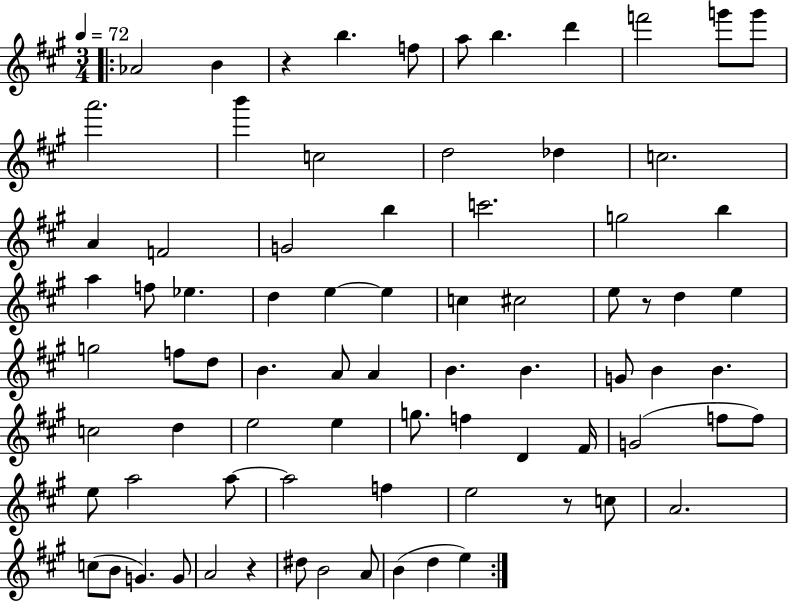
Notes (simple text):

Ab4/h B4/q R/q B5/q. F5/e A5/e B5/q. D6/q F6/h G6/e G6/e A6/h. B6/q C5/h D5/h Db5/q C5/h. A4/q F4/h G4/h B5/q C6/h. G5/h B5/q A5/q F5/e Eb5/q. D5/q E5/q E5/q C5/q C#5/h E5/e R/e D5/q E5/q G5/h F5/e D5/e B4/q. A4/e A4/q B4/q. B4/q. G4/e B4/q B4/q. C5/h D5/q E5/h E5/q G5/e. F5/q D4/q F#4/s G4/h F5/e F5/e E5/e A5/h A5/e A5/h F5/q E5/h R/e C5/e A4/h. C5/e B4/e G4/q. G4/e A4/h R/q D#5/e B4/h A4/e B4/q D5/q E5/q